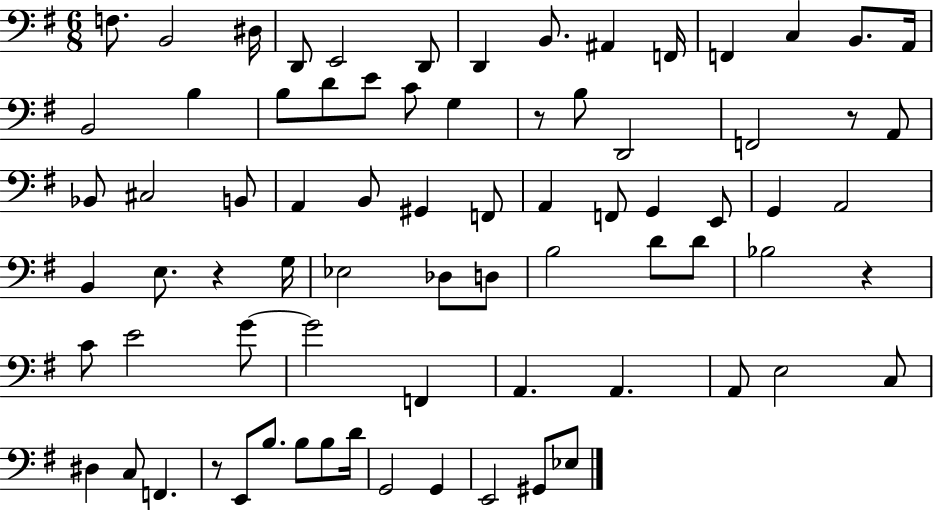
X:1
T:
M:6/8
L:1/8
K:G clef=bass
=F,3/2 B,,4 ^D,/2 | D,, E,,4 D,, | D,,2 B,,3/2 ^A,,2 =F,,/2 | =F,,2 C,2 B,,3/2 A,,/2 |
B,,4 B,2 | B, D E C G,2 | z B, D,,4 | =F,,4 z A,, |
_B,, ^C,4 =B,, | A,,2 B,, ^G,,2 =F,, | A,,2 =F,, G,,2 E,, | G,,2 A,,4 |
B,,2 E,3/2 z2 G,/2 | _E,4 _D, =D, | B,4 D D | _B,4 z2 |
C E4 G- | G4 =F,,2 | A,,3 A,,3 | A,, E,4 C, |
^D,2 C, =F,,3 | z E,, B,3/2 B, B, D/2 | G,,4 G,,2 | E,,4 ^G,, _E, |]